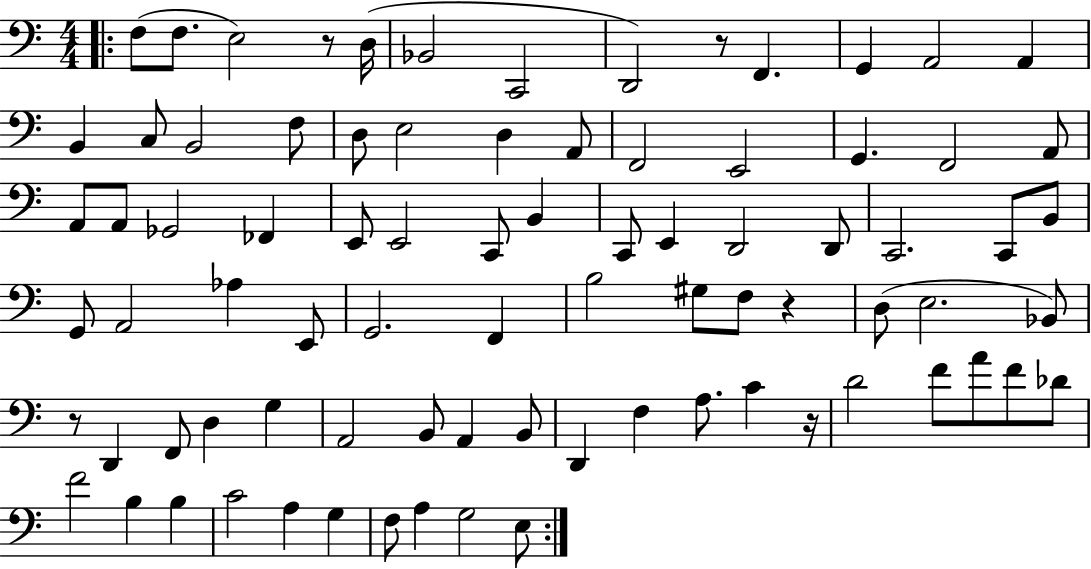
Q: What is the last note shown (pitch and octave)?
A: E3